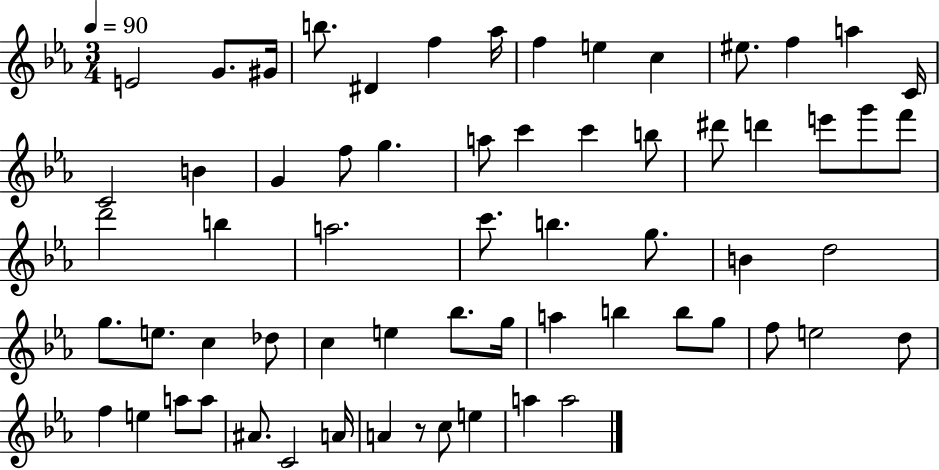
E4/h G4/e. G#4/s B5/e. D#4/q F5/q Ab5/s F5/q E5/q C5/q E#5/e. F5/q A5/q C4/s C4/h B4/q G4/q F5/e G5/q. A5/e C6/q C6/q B5/e D#6/e D6/q E6/e G6/e F6/e D6/h B5/q A5/h. C6/e. B5/q. G5/e. B4/q D5/h G5/e. E5/e. C5/q Db5/e C5/q E5/q Bb5/e. G5/s A5/q B5/q B5/e G5/e F5/e E5/h D5/e F5/q E5/q A5/e A5/e A#4/e. C4/h A4/s A4/q R/e C5/e E5/q A5/q A5/h